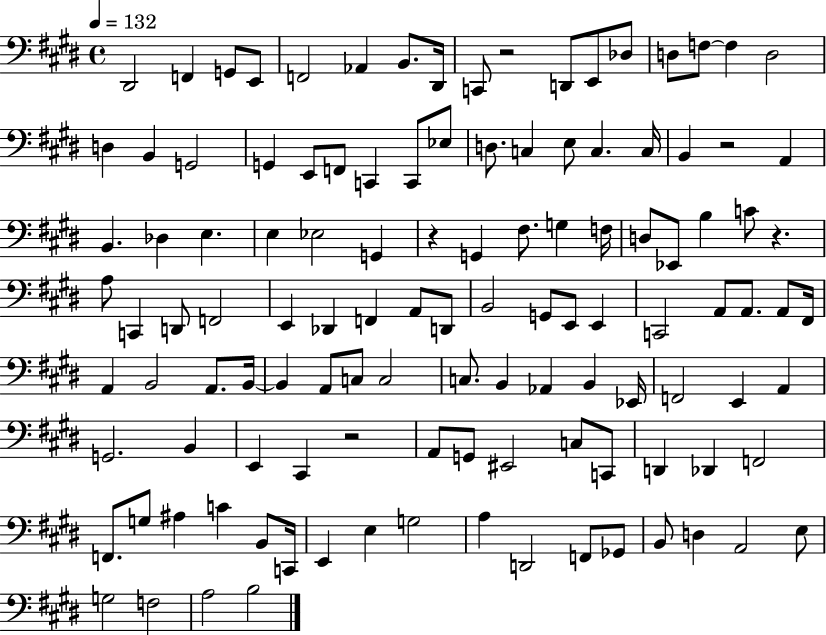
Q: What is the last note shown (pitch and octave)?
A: B3